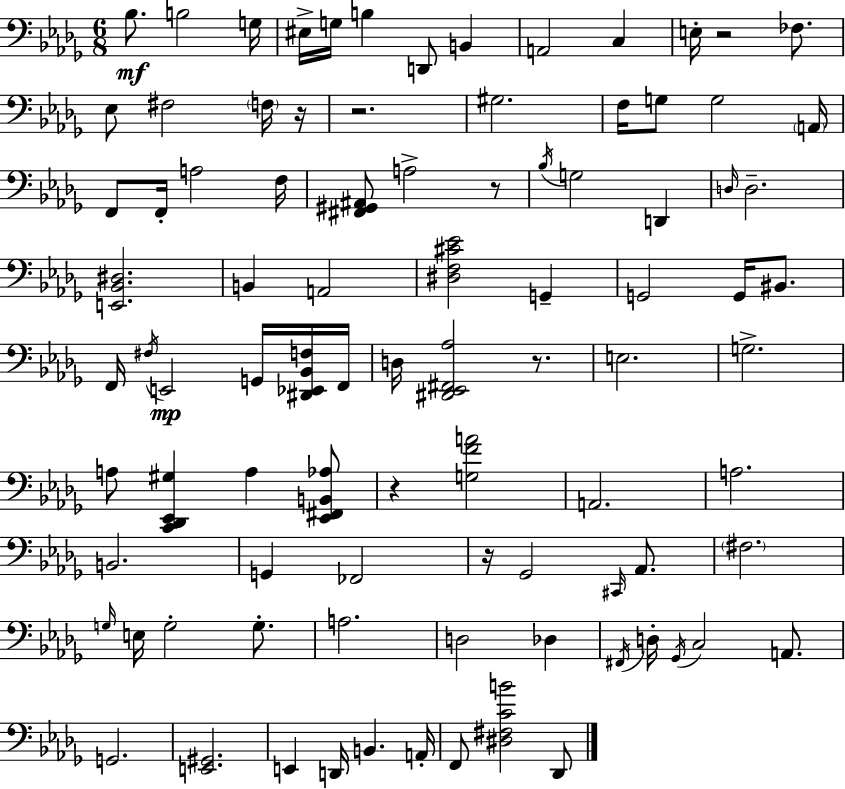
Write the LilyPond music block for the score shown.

{
  \clef bass
  \numericTimeSignature
  \time 6/8
  \key bes \minor
  bes8.\mf b2 g16 | eis16-> g16 b4 d,8 b,4 | a,2 c4 | e16-. r2 fes8. | \break ees8 fis2 \parenthesize f16 r16 | r2. | gis2. | f16 g8 g2 \parenthesize a,16 | \break f,8 f,16-. a2 f16 | <fis, gis, ais,>8 a2-> r8 | \acciaccatura { bes16 } g2 d,4 | \grace { d16 } d2.-- | \break <e, bes, dis>2. | b,4 a,2 | <dis f cis' ees'>2 g,4-- | g,2 g,16 bis,8. | \break f,16 \acciaccatura { fis16 } e,2\mp g,16 <dis, ees, bes, f>16 f,16 | d16 <dis, ees, fis, aes>2 r8. | e2. | g2.-> | \break a8 <c, des, ees, gis>4 a4 <ees, fis, b, aes>8 | r4 <g f' a'>2 | a,2. | a2. | \break b,2. | g,4 fes,2 | r16 ges,2 \grace { cis,16 } aes,8. | \parenthesize fis2. | \break \grace { g16 } e16 g2-. g8.-. | a2. | d2 des4 | \acciaccatura { fis,16 } d16-. \acciaccatura { ges,16 } c2 a,8. | \break g,2. | <e, gis,>2. | e,4 d,16 b,4. a,16-. | f,8 <dis fis c' b'>2 des,8 | \break \bar "|."
}